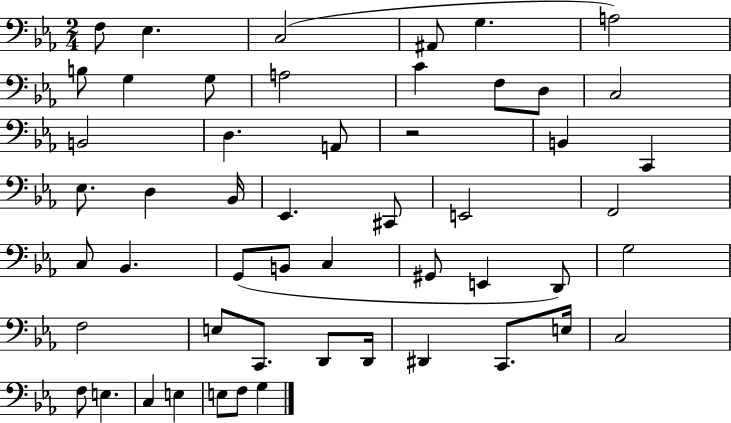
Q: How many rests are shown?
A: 1